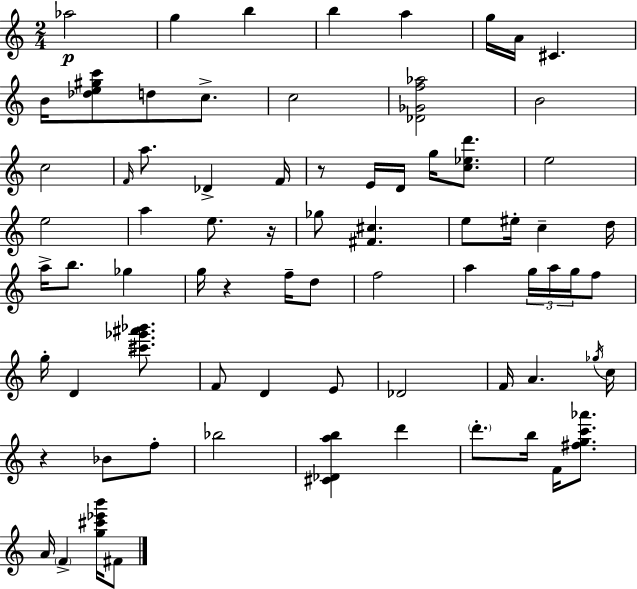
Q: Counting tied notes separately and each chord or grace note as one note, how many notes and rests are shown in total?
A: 74